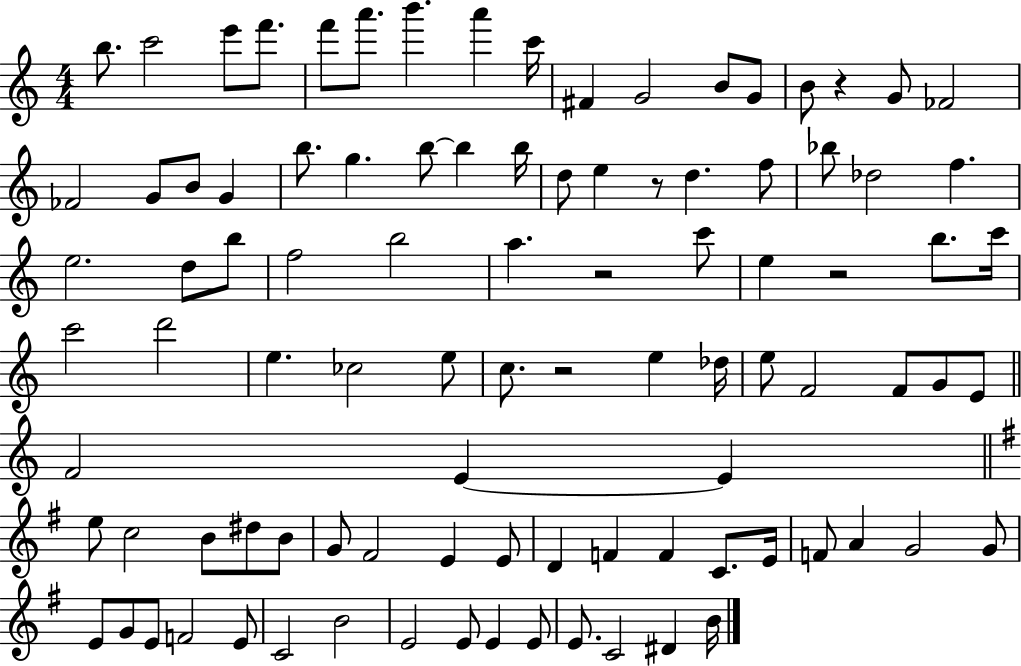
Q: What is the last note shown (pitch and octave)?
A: B4